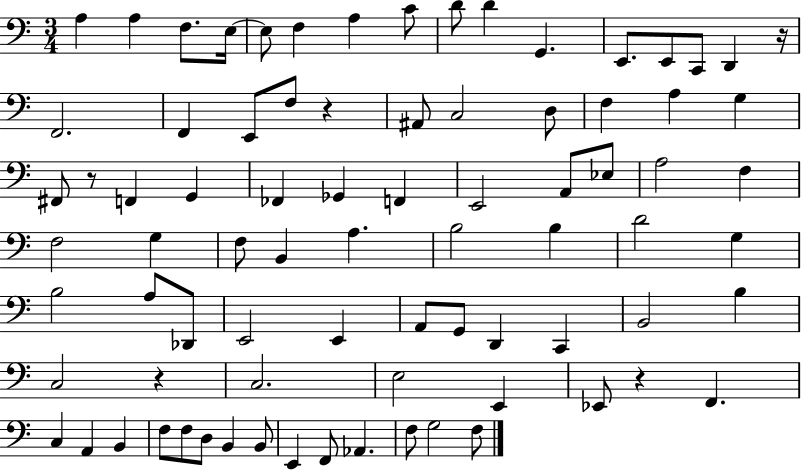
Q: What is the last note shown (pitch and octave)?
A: F3